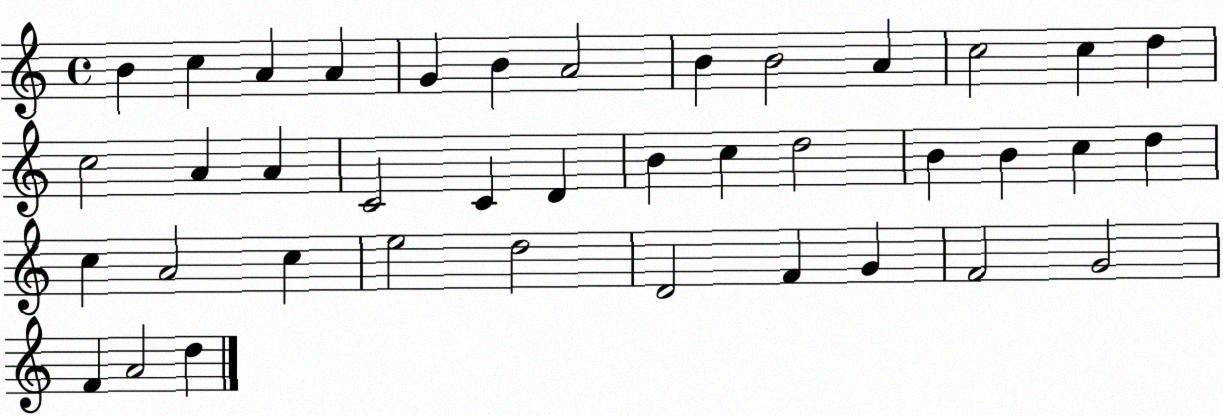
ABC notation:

X:1
T:
M:C
L:1/8
K:C
B2 c2 A2 A2 | G2 B2 A4 | B2 B4 A2 | c4 c2 d2 |
c4 A2 A2 | C4 C2 D2 | B2 c2 d4 | B2 B2 c2 d2 |
c2 A4 c2 | e4 d4 | D4 F2 G2 | F4 G4 |
F2 A4 d2 |]